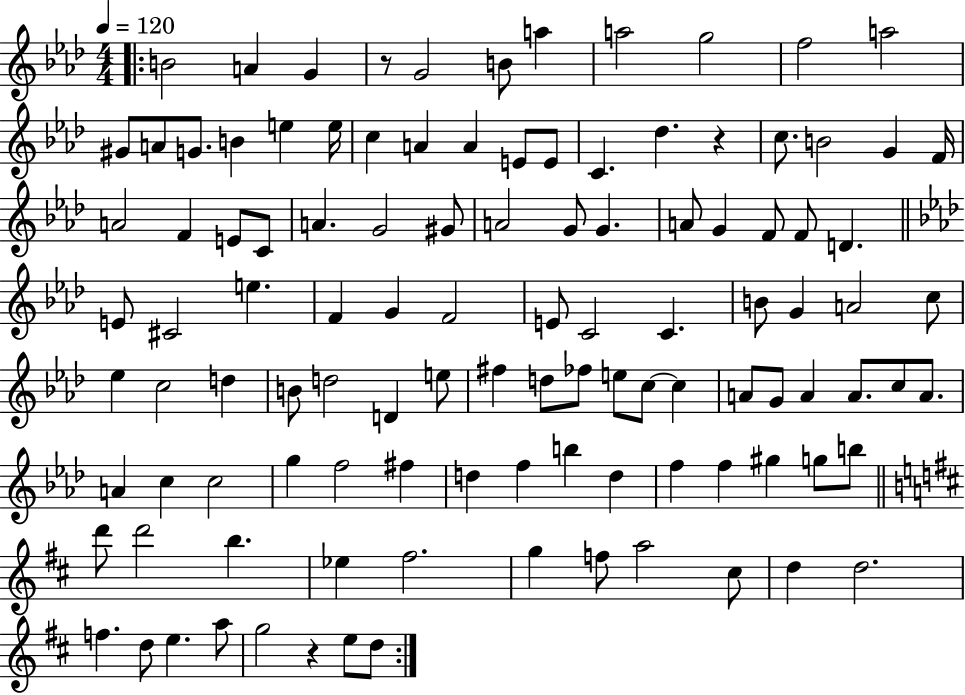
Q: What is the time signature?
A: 4/4